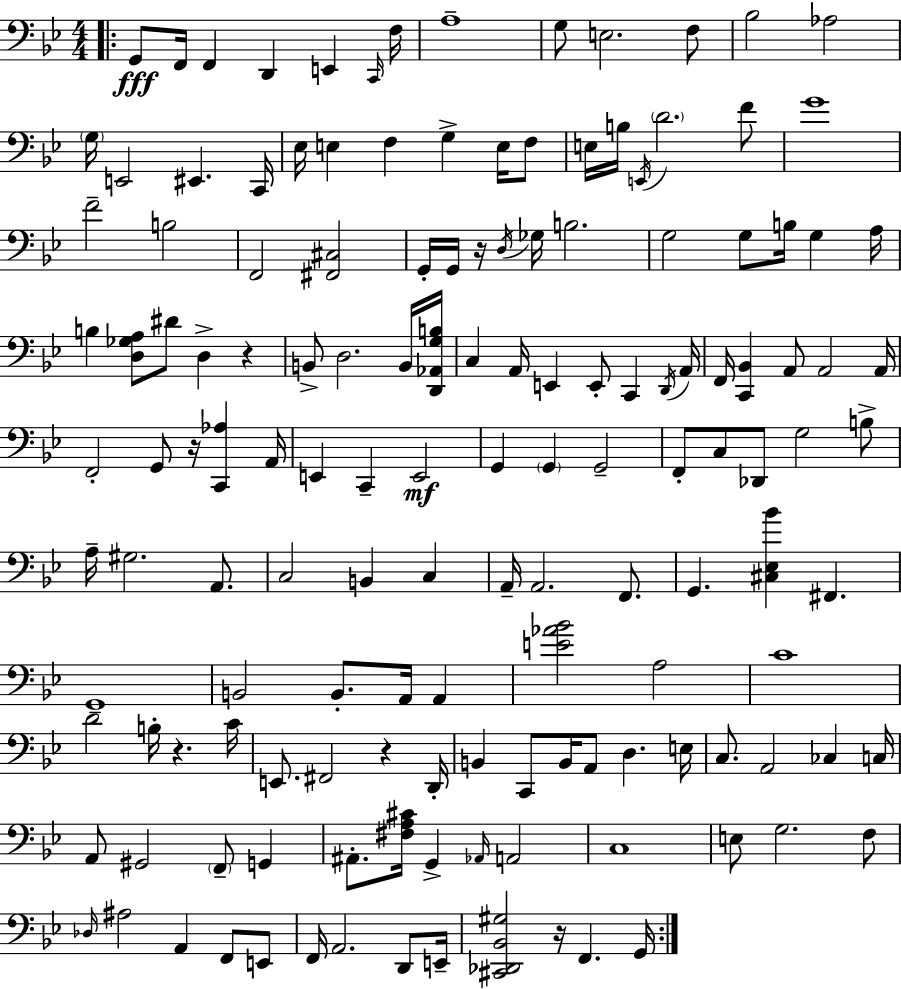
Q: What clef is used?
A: bass